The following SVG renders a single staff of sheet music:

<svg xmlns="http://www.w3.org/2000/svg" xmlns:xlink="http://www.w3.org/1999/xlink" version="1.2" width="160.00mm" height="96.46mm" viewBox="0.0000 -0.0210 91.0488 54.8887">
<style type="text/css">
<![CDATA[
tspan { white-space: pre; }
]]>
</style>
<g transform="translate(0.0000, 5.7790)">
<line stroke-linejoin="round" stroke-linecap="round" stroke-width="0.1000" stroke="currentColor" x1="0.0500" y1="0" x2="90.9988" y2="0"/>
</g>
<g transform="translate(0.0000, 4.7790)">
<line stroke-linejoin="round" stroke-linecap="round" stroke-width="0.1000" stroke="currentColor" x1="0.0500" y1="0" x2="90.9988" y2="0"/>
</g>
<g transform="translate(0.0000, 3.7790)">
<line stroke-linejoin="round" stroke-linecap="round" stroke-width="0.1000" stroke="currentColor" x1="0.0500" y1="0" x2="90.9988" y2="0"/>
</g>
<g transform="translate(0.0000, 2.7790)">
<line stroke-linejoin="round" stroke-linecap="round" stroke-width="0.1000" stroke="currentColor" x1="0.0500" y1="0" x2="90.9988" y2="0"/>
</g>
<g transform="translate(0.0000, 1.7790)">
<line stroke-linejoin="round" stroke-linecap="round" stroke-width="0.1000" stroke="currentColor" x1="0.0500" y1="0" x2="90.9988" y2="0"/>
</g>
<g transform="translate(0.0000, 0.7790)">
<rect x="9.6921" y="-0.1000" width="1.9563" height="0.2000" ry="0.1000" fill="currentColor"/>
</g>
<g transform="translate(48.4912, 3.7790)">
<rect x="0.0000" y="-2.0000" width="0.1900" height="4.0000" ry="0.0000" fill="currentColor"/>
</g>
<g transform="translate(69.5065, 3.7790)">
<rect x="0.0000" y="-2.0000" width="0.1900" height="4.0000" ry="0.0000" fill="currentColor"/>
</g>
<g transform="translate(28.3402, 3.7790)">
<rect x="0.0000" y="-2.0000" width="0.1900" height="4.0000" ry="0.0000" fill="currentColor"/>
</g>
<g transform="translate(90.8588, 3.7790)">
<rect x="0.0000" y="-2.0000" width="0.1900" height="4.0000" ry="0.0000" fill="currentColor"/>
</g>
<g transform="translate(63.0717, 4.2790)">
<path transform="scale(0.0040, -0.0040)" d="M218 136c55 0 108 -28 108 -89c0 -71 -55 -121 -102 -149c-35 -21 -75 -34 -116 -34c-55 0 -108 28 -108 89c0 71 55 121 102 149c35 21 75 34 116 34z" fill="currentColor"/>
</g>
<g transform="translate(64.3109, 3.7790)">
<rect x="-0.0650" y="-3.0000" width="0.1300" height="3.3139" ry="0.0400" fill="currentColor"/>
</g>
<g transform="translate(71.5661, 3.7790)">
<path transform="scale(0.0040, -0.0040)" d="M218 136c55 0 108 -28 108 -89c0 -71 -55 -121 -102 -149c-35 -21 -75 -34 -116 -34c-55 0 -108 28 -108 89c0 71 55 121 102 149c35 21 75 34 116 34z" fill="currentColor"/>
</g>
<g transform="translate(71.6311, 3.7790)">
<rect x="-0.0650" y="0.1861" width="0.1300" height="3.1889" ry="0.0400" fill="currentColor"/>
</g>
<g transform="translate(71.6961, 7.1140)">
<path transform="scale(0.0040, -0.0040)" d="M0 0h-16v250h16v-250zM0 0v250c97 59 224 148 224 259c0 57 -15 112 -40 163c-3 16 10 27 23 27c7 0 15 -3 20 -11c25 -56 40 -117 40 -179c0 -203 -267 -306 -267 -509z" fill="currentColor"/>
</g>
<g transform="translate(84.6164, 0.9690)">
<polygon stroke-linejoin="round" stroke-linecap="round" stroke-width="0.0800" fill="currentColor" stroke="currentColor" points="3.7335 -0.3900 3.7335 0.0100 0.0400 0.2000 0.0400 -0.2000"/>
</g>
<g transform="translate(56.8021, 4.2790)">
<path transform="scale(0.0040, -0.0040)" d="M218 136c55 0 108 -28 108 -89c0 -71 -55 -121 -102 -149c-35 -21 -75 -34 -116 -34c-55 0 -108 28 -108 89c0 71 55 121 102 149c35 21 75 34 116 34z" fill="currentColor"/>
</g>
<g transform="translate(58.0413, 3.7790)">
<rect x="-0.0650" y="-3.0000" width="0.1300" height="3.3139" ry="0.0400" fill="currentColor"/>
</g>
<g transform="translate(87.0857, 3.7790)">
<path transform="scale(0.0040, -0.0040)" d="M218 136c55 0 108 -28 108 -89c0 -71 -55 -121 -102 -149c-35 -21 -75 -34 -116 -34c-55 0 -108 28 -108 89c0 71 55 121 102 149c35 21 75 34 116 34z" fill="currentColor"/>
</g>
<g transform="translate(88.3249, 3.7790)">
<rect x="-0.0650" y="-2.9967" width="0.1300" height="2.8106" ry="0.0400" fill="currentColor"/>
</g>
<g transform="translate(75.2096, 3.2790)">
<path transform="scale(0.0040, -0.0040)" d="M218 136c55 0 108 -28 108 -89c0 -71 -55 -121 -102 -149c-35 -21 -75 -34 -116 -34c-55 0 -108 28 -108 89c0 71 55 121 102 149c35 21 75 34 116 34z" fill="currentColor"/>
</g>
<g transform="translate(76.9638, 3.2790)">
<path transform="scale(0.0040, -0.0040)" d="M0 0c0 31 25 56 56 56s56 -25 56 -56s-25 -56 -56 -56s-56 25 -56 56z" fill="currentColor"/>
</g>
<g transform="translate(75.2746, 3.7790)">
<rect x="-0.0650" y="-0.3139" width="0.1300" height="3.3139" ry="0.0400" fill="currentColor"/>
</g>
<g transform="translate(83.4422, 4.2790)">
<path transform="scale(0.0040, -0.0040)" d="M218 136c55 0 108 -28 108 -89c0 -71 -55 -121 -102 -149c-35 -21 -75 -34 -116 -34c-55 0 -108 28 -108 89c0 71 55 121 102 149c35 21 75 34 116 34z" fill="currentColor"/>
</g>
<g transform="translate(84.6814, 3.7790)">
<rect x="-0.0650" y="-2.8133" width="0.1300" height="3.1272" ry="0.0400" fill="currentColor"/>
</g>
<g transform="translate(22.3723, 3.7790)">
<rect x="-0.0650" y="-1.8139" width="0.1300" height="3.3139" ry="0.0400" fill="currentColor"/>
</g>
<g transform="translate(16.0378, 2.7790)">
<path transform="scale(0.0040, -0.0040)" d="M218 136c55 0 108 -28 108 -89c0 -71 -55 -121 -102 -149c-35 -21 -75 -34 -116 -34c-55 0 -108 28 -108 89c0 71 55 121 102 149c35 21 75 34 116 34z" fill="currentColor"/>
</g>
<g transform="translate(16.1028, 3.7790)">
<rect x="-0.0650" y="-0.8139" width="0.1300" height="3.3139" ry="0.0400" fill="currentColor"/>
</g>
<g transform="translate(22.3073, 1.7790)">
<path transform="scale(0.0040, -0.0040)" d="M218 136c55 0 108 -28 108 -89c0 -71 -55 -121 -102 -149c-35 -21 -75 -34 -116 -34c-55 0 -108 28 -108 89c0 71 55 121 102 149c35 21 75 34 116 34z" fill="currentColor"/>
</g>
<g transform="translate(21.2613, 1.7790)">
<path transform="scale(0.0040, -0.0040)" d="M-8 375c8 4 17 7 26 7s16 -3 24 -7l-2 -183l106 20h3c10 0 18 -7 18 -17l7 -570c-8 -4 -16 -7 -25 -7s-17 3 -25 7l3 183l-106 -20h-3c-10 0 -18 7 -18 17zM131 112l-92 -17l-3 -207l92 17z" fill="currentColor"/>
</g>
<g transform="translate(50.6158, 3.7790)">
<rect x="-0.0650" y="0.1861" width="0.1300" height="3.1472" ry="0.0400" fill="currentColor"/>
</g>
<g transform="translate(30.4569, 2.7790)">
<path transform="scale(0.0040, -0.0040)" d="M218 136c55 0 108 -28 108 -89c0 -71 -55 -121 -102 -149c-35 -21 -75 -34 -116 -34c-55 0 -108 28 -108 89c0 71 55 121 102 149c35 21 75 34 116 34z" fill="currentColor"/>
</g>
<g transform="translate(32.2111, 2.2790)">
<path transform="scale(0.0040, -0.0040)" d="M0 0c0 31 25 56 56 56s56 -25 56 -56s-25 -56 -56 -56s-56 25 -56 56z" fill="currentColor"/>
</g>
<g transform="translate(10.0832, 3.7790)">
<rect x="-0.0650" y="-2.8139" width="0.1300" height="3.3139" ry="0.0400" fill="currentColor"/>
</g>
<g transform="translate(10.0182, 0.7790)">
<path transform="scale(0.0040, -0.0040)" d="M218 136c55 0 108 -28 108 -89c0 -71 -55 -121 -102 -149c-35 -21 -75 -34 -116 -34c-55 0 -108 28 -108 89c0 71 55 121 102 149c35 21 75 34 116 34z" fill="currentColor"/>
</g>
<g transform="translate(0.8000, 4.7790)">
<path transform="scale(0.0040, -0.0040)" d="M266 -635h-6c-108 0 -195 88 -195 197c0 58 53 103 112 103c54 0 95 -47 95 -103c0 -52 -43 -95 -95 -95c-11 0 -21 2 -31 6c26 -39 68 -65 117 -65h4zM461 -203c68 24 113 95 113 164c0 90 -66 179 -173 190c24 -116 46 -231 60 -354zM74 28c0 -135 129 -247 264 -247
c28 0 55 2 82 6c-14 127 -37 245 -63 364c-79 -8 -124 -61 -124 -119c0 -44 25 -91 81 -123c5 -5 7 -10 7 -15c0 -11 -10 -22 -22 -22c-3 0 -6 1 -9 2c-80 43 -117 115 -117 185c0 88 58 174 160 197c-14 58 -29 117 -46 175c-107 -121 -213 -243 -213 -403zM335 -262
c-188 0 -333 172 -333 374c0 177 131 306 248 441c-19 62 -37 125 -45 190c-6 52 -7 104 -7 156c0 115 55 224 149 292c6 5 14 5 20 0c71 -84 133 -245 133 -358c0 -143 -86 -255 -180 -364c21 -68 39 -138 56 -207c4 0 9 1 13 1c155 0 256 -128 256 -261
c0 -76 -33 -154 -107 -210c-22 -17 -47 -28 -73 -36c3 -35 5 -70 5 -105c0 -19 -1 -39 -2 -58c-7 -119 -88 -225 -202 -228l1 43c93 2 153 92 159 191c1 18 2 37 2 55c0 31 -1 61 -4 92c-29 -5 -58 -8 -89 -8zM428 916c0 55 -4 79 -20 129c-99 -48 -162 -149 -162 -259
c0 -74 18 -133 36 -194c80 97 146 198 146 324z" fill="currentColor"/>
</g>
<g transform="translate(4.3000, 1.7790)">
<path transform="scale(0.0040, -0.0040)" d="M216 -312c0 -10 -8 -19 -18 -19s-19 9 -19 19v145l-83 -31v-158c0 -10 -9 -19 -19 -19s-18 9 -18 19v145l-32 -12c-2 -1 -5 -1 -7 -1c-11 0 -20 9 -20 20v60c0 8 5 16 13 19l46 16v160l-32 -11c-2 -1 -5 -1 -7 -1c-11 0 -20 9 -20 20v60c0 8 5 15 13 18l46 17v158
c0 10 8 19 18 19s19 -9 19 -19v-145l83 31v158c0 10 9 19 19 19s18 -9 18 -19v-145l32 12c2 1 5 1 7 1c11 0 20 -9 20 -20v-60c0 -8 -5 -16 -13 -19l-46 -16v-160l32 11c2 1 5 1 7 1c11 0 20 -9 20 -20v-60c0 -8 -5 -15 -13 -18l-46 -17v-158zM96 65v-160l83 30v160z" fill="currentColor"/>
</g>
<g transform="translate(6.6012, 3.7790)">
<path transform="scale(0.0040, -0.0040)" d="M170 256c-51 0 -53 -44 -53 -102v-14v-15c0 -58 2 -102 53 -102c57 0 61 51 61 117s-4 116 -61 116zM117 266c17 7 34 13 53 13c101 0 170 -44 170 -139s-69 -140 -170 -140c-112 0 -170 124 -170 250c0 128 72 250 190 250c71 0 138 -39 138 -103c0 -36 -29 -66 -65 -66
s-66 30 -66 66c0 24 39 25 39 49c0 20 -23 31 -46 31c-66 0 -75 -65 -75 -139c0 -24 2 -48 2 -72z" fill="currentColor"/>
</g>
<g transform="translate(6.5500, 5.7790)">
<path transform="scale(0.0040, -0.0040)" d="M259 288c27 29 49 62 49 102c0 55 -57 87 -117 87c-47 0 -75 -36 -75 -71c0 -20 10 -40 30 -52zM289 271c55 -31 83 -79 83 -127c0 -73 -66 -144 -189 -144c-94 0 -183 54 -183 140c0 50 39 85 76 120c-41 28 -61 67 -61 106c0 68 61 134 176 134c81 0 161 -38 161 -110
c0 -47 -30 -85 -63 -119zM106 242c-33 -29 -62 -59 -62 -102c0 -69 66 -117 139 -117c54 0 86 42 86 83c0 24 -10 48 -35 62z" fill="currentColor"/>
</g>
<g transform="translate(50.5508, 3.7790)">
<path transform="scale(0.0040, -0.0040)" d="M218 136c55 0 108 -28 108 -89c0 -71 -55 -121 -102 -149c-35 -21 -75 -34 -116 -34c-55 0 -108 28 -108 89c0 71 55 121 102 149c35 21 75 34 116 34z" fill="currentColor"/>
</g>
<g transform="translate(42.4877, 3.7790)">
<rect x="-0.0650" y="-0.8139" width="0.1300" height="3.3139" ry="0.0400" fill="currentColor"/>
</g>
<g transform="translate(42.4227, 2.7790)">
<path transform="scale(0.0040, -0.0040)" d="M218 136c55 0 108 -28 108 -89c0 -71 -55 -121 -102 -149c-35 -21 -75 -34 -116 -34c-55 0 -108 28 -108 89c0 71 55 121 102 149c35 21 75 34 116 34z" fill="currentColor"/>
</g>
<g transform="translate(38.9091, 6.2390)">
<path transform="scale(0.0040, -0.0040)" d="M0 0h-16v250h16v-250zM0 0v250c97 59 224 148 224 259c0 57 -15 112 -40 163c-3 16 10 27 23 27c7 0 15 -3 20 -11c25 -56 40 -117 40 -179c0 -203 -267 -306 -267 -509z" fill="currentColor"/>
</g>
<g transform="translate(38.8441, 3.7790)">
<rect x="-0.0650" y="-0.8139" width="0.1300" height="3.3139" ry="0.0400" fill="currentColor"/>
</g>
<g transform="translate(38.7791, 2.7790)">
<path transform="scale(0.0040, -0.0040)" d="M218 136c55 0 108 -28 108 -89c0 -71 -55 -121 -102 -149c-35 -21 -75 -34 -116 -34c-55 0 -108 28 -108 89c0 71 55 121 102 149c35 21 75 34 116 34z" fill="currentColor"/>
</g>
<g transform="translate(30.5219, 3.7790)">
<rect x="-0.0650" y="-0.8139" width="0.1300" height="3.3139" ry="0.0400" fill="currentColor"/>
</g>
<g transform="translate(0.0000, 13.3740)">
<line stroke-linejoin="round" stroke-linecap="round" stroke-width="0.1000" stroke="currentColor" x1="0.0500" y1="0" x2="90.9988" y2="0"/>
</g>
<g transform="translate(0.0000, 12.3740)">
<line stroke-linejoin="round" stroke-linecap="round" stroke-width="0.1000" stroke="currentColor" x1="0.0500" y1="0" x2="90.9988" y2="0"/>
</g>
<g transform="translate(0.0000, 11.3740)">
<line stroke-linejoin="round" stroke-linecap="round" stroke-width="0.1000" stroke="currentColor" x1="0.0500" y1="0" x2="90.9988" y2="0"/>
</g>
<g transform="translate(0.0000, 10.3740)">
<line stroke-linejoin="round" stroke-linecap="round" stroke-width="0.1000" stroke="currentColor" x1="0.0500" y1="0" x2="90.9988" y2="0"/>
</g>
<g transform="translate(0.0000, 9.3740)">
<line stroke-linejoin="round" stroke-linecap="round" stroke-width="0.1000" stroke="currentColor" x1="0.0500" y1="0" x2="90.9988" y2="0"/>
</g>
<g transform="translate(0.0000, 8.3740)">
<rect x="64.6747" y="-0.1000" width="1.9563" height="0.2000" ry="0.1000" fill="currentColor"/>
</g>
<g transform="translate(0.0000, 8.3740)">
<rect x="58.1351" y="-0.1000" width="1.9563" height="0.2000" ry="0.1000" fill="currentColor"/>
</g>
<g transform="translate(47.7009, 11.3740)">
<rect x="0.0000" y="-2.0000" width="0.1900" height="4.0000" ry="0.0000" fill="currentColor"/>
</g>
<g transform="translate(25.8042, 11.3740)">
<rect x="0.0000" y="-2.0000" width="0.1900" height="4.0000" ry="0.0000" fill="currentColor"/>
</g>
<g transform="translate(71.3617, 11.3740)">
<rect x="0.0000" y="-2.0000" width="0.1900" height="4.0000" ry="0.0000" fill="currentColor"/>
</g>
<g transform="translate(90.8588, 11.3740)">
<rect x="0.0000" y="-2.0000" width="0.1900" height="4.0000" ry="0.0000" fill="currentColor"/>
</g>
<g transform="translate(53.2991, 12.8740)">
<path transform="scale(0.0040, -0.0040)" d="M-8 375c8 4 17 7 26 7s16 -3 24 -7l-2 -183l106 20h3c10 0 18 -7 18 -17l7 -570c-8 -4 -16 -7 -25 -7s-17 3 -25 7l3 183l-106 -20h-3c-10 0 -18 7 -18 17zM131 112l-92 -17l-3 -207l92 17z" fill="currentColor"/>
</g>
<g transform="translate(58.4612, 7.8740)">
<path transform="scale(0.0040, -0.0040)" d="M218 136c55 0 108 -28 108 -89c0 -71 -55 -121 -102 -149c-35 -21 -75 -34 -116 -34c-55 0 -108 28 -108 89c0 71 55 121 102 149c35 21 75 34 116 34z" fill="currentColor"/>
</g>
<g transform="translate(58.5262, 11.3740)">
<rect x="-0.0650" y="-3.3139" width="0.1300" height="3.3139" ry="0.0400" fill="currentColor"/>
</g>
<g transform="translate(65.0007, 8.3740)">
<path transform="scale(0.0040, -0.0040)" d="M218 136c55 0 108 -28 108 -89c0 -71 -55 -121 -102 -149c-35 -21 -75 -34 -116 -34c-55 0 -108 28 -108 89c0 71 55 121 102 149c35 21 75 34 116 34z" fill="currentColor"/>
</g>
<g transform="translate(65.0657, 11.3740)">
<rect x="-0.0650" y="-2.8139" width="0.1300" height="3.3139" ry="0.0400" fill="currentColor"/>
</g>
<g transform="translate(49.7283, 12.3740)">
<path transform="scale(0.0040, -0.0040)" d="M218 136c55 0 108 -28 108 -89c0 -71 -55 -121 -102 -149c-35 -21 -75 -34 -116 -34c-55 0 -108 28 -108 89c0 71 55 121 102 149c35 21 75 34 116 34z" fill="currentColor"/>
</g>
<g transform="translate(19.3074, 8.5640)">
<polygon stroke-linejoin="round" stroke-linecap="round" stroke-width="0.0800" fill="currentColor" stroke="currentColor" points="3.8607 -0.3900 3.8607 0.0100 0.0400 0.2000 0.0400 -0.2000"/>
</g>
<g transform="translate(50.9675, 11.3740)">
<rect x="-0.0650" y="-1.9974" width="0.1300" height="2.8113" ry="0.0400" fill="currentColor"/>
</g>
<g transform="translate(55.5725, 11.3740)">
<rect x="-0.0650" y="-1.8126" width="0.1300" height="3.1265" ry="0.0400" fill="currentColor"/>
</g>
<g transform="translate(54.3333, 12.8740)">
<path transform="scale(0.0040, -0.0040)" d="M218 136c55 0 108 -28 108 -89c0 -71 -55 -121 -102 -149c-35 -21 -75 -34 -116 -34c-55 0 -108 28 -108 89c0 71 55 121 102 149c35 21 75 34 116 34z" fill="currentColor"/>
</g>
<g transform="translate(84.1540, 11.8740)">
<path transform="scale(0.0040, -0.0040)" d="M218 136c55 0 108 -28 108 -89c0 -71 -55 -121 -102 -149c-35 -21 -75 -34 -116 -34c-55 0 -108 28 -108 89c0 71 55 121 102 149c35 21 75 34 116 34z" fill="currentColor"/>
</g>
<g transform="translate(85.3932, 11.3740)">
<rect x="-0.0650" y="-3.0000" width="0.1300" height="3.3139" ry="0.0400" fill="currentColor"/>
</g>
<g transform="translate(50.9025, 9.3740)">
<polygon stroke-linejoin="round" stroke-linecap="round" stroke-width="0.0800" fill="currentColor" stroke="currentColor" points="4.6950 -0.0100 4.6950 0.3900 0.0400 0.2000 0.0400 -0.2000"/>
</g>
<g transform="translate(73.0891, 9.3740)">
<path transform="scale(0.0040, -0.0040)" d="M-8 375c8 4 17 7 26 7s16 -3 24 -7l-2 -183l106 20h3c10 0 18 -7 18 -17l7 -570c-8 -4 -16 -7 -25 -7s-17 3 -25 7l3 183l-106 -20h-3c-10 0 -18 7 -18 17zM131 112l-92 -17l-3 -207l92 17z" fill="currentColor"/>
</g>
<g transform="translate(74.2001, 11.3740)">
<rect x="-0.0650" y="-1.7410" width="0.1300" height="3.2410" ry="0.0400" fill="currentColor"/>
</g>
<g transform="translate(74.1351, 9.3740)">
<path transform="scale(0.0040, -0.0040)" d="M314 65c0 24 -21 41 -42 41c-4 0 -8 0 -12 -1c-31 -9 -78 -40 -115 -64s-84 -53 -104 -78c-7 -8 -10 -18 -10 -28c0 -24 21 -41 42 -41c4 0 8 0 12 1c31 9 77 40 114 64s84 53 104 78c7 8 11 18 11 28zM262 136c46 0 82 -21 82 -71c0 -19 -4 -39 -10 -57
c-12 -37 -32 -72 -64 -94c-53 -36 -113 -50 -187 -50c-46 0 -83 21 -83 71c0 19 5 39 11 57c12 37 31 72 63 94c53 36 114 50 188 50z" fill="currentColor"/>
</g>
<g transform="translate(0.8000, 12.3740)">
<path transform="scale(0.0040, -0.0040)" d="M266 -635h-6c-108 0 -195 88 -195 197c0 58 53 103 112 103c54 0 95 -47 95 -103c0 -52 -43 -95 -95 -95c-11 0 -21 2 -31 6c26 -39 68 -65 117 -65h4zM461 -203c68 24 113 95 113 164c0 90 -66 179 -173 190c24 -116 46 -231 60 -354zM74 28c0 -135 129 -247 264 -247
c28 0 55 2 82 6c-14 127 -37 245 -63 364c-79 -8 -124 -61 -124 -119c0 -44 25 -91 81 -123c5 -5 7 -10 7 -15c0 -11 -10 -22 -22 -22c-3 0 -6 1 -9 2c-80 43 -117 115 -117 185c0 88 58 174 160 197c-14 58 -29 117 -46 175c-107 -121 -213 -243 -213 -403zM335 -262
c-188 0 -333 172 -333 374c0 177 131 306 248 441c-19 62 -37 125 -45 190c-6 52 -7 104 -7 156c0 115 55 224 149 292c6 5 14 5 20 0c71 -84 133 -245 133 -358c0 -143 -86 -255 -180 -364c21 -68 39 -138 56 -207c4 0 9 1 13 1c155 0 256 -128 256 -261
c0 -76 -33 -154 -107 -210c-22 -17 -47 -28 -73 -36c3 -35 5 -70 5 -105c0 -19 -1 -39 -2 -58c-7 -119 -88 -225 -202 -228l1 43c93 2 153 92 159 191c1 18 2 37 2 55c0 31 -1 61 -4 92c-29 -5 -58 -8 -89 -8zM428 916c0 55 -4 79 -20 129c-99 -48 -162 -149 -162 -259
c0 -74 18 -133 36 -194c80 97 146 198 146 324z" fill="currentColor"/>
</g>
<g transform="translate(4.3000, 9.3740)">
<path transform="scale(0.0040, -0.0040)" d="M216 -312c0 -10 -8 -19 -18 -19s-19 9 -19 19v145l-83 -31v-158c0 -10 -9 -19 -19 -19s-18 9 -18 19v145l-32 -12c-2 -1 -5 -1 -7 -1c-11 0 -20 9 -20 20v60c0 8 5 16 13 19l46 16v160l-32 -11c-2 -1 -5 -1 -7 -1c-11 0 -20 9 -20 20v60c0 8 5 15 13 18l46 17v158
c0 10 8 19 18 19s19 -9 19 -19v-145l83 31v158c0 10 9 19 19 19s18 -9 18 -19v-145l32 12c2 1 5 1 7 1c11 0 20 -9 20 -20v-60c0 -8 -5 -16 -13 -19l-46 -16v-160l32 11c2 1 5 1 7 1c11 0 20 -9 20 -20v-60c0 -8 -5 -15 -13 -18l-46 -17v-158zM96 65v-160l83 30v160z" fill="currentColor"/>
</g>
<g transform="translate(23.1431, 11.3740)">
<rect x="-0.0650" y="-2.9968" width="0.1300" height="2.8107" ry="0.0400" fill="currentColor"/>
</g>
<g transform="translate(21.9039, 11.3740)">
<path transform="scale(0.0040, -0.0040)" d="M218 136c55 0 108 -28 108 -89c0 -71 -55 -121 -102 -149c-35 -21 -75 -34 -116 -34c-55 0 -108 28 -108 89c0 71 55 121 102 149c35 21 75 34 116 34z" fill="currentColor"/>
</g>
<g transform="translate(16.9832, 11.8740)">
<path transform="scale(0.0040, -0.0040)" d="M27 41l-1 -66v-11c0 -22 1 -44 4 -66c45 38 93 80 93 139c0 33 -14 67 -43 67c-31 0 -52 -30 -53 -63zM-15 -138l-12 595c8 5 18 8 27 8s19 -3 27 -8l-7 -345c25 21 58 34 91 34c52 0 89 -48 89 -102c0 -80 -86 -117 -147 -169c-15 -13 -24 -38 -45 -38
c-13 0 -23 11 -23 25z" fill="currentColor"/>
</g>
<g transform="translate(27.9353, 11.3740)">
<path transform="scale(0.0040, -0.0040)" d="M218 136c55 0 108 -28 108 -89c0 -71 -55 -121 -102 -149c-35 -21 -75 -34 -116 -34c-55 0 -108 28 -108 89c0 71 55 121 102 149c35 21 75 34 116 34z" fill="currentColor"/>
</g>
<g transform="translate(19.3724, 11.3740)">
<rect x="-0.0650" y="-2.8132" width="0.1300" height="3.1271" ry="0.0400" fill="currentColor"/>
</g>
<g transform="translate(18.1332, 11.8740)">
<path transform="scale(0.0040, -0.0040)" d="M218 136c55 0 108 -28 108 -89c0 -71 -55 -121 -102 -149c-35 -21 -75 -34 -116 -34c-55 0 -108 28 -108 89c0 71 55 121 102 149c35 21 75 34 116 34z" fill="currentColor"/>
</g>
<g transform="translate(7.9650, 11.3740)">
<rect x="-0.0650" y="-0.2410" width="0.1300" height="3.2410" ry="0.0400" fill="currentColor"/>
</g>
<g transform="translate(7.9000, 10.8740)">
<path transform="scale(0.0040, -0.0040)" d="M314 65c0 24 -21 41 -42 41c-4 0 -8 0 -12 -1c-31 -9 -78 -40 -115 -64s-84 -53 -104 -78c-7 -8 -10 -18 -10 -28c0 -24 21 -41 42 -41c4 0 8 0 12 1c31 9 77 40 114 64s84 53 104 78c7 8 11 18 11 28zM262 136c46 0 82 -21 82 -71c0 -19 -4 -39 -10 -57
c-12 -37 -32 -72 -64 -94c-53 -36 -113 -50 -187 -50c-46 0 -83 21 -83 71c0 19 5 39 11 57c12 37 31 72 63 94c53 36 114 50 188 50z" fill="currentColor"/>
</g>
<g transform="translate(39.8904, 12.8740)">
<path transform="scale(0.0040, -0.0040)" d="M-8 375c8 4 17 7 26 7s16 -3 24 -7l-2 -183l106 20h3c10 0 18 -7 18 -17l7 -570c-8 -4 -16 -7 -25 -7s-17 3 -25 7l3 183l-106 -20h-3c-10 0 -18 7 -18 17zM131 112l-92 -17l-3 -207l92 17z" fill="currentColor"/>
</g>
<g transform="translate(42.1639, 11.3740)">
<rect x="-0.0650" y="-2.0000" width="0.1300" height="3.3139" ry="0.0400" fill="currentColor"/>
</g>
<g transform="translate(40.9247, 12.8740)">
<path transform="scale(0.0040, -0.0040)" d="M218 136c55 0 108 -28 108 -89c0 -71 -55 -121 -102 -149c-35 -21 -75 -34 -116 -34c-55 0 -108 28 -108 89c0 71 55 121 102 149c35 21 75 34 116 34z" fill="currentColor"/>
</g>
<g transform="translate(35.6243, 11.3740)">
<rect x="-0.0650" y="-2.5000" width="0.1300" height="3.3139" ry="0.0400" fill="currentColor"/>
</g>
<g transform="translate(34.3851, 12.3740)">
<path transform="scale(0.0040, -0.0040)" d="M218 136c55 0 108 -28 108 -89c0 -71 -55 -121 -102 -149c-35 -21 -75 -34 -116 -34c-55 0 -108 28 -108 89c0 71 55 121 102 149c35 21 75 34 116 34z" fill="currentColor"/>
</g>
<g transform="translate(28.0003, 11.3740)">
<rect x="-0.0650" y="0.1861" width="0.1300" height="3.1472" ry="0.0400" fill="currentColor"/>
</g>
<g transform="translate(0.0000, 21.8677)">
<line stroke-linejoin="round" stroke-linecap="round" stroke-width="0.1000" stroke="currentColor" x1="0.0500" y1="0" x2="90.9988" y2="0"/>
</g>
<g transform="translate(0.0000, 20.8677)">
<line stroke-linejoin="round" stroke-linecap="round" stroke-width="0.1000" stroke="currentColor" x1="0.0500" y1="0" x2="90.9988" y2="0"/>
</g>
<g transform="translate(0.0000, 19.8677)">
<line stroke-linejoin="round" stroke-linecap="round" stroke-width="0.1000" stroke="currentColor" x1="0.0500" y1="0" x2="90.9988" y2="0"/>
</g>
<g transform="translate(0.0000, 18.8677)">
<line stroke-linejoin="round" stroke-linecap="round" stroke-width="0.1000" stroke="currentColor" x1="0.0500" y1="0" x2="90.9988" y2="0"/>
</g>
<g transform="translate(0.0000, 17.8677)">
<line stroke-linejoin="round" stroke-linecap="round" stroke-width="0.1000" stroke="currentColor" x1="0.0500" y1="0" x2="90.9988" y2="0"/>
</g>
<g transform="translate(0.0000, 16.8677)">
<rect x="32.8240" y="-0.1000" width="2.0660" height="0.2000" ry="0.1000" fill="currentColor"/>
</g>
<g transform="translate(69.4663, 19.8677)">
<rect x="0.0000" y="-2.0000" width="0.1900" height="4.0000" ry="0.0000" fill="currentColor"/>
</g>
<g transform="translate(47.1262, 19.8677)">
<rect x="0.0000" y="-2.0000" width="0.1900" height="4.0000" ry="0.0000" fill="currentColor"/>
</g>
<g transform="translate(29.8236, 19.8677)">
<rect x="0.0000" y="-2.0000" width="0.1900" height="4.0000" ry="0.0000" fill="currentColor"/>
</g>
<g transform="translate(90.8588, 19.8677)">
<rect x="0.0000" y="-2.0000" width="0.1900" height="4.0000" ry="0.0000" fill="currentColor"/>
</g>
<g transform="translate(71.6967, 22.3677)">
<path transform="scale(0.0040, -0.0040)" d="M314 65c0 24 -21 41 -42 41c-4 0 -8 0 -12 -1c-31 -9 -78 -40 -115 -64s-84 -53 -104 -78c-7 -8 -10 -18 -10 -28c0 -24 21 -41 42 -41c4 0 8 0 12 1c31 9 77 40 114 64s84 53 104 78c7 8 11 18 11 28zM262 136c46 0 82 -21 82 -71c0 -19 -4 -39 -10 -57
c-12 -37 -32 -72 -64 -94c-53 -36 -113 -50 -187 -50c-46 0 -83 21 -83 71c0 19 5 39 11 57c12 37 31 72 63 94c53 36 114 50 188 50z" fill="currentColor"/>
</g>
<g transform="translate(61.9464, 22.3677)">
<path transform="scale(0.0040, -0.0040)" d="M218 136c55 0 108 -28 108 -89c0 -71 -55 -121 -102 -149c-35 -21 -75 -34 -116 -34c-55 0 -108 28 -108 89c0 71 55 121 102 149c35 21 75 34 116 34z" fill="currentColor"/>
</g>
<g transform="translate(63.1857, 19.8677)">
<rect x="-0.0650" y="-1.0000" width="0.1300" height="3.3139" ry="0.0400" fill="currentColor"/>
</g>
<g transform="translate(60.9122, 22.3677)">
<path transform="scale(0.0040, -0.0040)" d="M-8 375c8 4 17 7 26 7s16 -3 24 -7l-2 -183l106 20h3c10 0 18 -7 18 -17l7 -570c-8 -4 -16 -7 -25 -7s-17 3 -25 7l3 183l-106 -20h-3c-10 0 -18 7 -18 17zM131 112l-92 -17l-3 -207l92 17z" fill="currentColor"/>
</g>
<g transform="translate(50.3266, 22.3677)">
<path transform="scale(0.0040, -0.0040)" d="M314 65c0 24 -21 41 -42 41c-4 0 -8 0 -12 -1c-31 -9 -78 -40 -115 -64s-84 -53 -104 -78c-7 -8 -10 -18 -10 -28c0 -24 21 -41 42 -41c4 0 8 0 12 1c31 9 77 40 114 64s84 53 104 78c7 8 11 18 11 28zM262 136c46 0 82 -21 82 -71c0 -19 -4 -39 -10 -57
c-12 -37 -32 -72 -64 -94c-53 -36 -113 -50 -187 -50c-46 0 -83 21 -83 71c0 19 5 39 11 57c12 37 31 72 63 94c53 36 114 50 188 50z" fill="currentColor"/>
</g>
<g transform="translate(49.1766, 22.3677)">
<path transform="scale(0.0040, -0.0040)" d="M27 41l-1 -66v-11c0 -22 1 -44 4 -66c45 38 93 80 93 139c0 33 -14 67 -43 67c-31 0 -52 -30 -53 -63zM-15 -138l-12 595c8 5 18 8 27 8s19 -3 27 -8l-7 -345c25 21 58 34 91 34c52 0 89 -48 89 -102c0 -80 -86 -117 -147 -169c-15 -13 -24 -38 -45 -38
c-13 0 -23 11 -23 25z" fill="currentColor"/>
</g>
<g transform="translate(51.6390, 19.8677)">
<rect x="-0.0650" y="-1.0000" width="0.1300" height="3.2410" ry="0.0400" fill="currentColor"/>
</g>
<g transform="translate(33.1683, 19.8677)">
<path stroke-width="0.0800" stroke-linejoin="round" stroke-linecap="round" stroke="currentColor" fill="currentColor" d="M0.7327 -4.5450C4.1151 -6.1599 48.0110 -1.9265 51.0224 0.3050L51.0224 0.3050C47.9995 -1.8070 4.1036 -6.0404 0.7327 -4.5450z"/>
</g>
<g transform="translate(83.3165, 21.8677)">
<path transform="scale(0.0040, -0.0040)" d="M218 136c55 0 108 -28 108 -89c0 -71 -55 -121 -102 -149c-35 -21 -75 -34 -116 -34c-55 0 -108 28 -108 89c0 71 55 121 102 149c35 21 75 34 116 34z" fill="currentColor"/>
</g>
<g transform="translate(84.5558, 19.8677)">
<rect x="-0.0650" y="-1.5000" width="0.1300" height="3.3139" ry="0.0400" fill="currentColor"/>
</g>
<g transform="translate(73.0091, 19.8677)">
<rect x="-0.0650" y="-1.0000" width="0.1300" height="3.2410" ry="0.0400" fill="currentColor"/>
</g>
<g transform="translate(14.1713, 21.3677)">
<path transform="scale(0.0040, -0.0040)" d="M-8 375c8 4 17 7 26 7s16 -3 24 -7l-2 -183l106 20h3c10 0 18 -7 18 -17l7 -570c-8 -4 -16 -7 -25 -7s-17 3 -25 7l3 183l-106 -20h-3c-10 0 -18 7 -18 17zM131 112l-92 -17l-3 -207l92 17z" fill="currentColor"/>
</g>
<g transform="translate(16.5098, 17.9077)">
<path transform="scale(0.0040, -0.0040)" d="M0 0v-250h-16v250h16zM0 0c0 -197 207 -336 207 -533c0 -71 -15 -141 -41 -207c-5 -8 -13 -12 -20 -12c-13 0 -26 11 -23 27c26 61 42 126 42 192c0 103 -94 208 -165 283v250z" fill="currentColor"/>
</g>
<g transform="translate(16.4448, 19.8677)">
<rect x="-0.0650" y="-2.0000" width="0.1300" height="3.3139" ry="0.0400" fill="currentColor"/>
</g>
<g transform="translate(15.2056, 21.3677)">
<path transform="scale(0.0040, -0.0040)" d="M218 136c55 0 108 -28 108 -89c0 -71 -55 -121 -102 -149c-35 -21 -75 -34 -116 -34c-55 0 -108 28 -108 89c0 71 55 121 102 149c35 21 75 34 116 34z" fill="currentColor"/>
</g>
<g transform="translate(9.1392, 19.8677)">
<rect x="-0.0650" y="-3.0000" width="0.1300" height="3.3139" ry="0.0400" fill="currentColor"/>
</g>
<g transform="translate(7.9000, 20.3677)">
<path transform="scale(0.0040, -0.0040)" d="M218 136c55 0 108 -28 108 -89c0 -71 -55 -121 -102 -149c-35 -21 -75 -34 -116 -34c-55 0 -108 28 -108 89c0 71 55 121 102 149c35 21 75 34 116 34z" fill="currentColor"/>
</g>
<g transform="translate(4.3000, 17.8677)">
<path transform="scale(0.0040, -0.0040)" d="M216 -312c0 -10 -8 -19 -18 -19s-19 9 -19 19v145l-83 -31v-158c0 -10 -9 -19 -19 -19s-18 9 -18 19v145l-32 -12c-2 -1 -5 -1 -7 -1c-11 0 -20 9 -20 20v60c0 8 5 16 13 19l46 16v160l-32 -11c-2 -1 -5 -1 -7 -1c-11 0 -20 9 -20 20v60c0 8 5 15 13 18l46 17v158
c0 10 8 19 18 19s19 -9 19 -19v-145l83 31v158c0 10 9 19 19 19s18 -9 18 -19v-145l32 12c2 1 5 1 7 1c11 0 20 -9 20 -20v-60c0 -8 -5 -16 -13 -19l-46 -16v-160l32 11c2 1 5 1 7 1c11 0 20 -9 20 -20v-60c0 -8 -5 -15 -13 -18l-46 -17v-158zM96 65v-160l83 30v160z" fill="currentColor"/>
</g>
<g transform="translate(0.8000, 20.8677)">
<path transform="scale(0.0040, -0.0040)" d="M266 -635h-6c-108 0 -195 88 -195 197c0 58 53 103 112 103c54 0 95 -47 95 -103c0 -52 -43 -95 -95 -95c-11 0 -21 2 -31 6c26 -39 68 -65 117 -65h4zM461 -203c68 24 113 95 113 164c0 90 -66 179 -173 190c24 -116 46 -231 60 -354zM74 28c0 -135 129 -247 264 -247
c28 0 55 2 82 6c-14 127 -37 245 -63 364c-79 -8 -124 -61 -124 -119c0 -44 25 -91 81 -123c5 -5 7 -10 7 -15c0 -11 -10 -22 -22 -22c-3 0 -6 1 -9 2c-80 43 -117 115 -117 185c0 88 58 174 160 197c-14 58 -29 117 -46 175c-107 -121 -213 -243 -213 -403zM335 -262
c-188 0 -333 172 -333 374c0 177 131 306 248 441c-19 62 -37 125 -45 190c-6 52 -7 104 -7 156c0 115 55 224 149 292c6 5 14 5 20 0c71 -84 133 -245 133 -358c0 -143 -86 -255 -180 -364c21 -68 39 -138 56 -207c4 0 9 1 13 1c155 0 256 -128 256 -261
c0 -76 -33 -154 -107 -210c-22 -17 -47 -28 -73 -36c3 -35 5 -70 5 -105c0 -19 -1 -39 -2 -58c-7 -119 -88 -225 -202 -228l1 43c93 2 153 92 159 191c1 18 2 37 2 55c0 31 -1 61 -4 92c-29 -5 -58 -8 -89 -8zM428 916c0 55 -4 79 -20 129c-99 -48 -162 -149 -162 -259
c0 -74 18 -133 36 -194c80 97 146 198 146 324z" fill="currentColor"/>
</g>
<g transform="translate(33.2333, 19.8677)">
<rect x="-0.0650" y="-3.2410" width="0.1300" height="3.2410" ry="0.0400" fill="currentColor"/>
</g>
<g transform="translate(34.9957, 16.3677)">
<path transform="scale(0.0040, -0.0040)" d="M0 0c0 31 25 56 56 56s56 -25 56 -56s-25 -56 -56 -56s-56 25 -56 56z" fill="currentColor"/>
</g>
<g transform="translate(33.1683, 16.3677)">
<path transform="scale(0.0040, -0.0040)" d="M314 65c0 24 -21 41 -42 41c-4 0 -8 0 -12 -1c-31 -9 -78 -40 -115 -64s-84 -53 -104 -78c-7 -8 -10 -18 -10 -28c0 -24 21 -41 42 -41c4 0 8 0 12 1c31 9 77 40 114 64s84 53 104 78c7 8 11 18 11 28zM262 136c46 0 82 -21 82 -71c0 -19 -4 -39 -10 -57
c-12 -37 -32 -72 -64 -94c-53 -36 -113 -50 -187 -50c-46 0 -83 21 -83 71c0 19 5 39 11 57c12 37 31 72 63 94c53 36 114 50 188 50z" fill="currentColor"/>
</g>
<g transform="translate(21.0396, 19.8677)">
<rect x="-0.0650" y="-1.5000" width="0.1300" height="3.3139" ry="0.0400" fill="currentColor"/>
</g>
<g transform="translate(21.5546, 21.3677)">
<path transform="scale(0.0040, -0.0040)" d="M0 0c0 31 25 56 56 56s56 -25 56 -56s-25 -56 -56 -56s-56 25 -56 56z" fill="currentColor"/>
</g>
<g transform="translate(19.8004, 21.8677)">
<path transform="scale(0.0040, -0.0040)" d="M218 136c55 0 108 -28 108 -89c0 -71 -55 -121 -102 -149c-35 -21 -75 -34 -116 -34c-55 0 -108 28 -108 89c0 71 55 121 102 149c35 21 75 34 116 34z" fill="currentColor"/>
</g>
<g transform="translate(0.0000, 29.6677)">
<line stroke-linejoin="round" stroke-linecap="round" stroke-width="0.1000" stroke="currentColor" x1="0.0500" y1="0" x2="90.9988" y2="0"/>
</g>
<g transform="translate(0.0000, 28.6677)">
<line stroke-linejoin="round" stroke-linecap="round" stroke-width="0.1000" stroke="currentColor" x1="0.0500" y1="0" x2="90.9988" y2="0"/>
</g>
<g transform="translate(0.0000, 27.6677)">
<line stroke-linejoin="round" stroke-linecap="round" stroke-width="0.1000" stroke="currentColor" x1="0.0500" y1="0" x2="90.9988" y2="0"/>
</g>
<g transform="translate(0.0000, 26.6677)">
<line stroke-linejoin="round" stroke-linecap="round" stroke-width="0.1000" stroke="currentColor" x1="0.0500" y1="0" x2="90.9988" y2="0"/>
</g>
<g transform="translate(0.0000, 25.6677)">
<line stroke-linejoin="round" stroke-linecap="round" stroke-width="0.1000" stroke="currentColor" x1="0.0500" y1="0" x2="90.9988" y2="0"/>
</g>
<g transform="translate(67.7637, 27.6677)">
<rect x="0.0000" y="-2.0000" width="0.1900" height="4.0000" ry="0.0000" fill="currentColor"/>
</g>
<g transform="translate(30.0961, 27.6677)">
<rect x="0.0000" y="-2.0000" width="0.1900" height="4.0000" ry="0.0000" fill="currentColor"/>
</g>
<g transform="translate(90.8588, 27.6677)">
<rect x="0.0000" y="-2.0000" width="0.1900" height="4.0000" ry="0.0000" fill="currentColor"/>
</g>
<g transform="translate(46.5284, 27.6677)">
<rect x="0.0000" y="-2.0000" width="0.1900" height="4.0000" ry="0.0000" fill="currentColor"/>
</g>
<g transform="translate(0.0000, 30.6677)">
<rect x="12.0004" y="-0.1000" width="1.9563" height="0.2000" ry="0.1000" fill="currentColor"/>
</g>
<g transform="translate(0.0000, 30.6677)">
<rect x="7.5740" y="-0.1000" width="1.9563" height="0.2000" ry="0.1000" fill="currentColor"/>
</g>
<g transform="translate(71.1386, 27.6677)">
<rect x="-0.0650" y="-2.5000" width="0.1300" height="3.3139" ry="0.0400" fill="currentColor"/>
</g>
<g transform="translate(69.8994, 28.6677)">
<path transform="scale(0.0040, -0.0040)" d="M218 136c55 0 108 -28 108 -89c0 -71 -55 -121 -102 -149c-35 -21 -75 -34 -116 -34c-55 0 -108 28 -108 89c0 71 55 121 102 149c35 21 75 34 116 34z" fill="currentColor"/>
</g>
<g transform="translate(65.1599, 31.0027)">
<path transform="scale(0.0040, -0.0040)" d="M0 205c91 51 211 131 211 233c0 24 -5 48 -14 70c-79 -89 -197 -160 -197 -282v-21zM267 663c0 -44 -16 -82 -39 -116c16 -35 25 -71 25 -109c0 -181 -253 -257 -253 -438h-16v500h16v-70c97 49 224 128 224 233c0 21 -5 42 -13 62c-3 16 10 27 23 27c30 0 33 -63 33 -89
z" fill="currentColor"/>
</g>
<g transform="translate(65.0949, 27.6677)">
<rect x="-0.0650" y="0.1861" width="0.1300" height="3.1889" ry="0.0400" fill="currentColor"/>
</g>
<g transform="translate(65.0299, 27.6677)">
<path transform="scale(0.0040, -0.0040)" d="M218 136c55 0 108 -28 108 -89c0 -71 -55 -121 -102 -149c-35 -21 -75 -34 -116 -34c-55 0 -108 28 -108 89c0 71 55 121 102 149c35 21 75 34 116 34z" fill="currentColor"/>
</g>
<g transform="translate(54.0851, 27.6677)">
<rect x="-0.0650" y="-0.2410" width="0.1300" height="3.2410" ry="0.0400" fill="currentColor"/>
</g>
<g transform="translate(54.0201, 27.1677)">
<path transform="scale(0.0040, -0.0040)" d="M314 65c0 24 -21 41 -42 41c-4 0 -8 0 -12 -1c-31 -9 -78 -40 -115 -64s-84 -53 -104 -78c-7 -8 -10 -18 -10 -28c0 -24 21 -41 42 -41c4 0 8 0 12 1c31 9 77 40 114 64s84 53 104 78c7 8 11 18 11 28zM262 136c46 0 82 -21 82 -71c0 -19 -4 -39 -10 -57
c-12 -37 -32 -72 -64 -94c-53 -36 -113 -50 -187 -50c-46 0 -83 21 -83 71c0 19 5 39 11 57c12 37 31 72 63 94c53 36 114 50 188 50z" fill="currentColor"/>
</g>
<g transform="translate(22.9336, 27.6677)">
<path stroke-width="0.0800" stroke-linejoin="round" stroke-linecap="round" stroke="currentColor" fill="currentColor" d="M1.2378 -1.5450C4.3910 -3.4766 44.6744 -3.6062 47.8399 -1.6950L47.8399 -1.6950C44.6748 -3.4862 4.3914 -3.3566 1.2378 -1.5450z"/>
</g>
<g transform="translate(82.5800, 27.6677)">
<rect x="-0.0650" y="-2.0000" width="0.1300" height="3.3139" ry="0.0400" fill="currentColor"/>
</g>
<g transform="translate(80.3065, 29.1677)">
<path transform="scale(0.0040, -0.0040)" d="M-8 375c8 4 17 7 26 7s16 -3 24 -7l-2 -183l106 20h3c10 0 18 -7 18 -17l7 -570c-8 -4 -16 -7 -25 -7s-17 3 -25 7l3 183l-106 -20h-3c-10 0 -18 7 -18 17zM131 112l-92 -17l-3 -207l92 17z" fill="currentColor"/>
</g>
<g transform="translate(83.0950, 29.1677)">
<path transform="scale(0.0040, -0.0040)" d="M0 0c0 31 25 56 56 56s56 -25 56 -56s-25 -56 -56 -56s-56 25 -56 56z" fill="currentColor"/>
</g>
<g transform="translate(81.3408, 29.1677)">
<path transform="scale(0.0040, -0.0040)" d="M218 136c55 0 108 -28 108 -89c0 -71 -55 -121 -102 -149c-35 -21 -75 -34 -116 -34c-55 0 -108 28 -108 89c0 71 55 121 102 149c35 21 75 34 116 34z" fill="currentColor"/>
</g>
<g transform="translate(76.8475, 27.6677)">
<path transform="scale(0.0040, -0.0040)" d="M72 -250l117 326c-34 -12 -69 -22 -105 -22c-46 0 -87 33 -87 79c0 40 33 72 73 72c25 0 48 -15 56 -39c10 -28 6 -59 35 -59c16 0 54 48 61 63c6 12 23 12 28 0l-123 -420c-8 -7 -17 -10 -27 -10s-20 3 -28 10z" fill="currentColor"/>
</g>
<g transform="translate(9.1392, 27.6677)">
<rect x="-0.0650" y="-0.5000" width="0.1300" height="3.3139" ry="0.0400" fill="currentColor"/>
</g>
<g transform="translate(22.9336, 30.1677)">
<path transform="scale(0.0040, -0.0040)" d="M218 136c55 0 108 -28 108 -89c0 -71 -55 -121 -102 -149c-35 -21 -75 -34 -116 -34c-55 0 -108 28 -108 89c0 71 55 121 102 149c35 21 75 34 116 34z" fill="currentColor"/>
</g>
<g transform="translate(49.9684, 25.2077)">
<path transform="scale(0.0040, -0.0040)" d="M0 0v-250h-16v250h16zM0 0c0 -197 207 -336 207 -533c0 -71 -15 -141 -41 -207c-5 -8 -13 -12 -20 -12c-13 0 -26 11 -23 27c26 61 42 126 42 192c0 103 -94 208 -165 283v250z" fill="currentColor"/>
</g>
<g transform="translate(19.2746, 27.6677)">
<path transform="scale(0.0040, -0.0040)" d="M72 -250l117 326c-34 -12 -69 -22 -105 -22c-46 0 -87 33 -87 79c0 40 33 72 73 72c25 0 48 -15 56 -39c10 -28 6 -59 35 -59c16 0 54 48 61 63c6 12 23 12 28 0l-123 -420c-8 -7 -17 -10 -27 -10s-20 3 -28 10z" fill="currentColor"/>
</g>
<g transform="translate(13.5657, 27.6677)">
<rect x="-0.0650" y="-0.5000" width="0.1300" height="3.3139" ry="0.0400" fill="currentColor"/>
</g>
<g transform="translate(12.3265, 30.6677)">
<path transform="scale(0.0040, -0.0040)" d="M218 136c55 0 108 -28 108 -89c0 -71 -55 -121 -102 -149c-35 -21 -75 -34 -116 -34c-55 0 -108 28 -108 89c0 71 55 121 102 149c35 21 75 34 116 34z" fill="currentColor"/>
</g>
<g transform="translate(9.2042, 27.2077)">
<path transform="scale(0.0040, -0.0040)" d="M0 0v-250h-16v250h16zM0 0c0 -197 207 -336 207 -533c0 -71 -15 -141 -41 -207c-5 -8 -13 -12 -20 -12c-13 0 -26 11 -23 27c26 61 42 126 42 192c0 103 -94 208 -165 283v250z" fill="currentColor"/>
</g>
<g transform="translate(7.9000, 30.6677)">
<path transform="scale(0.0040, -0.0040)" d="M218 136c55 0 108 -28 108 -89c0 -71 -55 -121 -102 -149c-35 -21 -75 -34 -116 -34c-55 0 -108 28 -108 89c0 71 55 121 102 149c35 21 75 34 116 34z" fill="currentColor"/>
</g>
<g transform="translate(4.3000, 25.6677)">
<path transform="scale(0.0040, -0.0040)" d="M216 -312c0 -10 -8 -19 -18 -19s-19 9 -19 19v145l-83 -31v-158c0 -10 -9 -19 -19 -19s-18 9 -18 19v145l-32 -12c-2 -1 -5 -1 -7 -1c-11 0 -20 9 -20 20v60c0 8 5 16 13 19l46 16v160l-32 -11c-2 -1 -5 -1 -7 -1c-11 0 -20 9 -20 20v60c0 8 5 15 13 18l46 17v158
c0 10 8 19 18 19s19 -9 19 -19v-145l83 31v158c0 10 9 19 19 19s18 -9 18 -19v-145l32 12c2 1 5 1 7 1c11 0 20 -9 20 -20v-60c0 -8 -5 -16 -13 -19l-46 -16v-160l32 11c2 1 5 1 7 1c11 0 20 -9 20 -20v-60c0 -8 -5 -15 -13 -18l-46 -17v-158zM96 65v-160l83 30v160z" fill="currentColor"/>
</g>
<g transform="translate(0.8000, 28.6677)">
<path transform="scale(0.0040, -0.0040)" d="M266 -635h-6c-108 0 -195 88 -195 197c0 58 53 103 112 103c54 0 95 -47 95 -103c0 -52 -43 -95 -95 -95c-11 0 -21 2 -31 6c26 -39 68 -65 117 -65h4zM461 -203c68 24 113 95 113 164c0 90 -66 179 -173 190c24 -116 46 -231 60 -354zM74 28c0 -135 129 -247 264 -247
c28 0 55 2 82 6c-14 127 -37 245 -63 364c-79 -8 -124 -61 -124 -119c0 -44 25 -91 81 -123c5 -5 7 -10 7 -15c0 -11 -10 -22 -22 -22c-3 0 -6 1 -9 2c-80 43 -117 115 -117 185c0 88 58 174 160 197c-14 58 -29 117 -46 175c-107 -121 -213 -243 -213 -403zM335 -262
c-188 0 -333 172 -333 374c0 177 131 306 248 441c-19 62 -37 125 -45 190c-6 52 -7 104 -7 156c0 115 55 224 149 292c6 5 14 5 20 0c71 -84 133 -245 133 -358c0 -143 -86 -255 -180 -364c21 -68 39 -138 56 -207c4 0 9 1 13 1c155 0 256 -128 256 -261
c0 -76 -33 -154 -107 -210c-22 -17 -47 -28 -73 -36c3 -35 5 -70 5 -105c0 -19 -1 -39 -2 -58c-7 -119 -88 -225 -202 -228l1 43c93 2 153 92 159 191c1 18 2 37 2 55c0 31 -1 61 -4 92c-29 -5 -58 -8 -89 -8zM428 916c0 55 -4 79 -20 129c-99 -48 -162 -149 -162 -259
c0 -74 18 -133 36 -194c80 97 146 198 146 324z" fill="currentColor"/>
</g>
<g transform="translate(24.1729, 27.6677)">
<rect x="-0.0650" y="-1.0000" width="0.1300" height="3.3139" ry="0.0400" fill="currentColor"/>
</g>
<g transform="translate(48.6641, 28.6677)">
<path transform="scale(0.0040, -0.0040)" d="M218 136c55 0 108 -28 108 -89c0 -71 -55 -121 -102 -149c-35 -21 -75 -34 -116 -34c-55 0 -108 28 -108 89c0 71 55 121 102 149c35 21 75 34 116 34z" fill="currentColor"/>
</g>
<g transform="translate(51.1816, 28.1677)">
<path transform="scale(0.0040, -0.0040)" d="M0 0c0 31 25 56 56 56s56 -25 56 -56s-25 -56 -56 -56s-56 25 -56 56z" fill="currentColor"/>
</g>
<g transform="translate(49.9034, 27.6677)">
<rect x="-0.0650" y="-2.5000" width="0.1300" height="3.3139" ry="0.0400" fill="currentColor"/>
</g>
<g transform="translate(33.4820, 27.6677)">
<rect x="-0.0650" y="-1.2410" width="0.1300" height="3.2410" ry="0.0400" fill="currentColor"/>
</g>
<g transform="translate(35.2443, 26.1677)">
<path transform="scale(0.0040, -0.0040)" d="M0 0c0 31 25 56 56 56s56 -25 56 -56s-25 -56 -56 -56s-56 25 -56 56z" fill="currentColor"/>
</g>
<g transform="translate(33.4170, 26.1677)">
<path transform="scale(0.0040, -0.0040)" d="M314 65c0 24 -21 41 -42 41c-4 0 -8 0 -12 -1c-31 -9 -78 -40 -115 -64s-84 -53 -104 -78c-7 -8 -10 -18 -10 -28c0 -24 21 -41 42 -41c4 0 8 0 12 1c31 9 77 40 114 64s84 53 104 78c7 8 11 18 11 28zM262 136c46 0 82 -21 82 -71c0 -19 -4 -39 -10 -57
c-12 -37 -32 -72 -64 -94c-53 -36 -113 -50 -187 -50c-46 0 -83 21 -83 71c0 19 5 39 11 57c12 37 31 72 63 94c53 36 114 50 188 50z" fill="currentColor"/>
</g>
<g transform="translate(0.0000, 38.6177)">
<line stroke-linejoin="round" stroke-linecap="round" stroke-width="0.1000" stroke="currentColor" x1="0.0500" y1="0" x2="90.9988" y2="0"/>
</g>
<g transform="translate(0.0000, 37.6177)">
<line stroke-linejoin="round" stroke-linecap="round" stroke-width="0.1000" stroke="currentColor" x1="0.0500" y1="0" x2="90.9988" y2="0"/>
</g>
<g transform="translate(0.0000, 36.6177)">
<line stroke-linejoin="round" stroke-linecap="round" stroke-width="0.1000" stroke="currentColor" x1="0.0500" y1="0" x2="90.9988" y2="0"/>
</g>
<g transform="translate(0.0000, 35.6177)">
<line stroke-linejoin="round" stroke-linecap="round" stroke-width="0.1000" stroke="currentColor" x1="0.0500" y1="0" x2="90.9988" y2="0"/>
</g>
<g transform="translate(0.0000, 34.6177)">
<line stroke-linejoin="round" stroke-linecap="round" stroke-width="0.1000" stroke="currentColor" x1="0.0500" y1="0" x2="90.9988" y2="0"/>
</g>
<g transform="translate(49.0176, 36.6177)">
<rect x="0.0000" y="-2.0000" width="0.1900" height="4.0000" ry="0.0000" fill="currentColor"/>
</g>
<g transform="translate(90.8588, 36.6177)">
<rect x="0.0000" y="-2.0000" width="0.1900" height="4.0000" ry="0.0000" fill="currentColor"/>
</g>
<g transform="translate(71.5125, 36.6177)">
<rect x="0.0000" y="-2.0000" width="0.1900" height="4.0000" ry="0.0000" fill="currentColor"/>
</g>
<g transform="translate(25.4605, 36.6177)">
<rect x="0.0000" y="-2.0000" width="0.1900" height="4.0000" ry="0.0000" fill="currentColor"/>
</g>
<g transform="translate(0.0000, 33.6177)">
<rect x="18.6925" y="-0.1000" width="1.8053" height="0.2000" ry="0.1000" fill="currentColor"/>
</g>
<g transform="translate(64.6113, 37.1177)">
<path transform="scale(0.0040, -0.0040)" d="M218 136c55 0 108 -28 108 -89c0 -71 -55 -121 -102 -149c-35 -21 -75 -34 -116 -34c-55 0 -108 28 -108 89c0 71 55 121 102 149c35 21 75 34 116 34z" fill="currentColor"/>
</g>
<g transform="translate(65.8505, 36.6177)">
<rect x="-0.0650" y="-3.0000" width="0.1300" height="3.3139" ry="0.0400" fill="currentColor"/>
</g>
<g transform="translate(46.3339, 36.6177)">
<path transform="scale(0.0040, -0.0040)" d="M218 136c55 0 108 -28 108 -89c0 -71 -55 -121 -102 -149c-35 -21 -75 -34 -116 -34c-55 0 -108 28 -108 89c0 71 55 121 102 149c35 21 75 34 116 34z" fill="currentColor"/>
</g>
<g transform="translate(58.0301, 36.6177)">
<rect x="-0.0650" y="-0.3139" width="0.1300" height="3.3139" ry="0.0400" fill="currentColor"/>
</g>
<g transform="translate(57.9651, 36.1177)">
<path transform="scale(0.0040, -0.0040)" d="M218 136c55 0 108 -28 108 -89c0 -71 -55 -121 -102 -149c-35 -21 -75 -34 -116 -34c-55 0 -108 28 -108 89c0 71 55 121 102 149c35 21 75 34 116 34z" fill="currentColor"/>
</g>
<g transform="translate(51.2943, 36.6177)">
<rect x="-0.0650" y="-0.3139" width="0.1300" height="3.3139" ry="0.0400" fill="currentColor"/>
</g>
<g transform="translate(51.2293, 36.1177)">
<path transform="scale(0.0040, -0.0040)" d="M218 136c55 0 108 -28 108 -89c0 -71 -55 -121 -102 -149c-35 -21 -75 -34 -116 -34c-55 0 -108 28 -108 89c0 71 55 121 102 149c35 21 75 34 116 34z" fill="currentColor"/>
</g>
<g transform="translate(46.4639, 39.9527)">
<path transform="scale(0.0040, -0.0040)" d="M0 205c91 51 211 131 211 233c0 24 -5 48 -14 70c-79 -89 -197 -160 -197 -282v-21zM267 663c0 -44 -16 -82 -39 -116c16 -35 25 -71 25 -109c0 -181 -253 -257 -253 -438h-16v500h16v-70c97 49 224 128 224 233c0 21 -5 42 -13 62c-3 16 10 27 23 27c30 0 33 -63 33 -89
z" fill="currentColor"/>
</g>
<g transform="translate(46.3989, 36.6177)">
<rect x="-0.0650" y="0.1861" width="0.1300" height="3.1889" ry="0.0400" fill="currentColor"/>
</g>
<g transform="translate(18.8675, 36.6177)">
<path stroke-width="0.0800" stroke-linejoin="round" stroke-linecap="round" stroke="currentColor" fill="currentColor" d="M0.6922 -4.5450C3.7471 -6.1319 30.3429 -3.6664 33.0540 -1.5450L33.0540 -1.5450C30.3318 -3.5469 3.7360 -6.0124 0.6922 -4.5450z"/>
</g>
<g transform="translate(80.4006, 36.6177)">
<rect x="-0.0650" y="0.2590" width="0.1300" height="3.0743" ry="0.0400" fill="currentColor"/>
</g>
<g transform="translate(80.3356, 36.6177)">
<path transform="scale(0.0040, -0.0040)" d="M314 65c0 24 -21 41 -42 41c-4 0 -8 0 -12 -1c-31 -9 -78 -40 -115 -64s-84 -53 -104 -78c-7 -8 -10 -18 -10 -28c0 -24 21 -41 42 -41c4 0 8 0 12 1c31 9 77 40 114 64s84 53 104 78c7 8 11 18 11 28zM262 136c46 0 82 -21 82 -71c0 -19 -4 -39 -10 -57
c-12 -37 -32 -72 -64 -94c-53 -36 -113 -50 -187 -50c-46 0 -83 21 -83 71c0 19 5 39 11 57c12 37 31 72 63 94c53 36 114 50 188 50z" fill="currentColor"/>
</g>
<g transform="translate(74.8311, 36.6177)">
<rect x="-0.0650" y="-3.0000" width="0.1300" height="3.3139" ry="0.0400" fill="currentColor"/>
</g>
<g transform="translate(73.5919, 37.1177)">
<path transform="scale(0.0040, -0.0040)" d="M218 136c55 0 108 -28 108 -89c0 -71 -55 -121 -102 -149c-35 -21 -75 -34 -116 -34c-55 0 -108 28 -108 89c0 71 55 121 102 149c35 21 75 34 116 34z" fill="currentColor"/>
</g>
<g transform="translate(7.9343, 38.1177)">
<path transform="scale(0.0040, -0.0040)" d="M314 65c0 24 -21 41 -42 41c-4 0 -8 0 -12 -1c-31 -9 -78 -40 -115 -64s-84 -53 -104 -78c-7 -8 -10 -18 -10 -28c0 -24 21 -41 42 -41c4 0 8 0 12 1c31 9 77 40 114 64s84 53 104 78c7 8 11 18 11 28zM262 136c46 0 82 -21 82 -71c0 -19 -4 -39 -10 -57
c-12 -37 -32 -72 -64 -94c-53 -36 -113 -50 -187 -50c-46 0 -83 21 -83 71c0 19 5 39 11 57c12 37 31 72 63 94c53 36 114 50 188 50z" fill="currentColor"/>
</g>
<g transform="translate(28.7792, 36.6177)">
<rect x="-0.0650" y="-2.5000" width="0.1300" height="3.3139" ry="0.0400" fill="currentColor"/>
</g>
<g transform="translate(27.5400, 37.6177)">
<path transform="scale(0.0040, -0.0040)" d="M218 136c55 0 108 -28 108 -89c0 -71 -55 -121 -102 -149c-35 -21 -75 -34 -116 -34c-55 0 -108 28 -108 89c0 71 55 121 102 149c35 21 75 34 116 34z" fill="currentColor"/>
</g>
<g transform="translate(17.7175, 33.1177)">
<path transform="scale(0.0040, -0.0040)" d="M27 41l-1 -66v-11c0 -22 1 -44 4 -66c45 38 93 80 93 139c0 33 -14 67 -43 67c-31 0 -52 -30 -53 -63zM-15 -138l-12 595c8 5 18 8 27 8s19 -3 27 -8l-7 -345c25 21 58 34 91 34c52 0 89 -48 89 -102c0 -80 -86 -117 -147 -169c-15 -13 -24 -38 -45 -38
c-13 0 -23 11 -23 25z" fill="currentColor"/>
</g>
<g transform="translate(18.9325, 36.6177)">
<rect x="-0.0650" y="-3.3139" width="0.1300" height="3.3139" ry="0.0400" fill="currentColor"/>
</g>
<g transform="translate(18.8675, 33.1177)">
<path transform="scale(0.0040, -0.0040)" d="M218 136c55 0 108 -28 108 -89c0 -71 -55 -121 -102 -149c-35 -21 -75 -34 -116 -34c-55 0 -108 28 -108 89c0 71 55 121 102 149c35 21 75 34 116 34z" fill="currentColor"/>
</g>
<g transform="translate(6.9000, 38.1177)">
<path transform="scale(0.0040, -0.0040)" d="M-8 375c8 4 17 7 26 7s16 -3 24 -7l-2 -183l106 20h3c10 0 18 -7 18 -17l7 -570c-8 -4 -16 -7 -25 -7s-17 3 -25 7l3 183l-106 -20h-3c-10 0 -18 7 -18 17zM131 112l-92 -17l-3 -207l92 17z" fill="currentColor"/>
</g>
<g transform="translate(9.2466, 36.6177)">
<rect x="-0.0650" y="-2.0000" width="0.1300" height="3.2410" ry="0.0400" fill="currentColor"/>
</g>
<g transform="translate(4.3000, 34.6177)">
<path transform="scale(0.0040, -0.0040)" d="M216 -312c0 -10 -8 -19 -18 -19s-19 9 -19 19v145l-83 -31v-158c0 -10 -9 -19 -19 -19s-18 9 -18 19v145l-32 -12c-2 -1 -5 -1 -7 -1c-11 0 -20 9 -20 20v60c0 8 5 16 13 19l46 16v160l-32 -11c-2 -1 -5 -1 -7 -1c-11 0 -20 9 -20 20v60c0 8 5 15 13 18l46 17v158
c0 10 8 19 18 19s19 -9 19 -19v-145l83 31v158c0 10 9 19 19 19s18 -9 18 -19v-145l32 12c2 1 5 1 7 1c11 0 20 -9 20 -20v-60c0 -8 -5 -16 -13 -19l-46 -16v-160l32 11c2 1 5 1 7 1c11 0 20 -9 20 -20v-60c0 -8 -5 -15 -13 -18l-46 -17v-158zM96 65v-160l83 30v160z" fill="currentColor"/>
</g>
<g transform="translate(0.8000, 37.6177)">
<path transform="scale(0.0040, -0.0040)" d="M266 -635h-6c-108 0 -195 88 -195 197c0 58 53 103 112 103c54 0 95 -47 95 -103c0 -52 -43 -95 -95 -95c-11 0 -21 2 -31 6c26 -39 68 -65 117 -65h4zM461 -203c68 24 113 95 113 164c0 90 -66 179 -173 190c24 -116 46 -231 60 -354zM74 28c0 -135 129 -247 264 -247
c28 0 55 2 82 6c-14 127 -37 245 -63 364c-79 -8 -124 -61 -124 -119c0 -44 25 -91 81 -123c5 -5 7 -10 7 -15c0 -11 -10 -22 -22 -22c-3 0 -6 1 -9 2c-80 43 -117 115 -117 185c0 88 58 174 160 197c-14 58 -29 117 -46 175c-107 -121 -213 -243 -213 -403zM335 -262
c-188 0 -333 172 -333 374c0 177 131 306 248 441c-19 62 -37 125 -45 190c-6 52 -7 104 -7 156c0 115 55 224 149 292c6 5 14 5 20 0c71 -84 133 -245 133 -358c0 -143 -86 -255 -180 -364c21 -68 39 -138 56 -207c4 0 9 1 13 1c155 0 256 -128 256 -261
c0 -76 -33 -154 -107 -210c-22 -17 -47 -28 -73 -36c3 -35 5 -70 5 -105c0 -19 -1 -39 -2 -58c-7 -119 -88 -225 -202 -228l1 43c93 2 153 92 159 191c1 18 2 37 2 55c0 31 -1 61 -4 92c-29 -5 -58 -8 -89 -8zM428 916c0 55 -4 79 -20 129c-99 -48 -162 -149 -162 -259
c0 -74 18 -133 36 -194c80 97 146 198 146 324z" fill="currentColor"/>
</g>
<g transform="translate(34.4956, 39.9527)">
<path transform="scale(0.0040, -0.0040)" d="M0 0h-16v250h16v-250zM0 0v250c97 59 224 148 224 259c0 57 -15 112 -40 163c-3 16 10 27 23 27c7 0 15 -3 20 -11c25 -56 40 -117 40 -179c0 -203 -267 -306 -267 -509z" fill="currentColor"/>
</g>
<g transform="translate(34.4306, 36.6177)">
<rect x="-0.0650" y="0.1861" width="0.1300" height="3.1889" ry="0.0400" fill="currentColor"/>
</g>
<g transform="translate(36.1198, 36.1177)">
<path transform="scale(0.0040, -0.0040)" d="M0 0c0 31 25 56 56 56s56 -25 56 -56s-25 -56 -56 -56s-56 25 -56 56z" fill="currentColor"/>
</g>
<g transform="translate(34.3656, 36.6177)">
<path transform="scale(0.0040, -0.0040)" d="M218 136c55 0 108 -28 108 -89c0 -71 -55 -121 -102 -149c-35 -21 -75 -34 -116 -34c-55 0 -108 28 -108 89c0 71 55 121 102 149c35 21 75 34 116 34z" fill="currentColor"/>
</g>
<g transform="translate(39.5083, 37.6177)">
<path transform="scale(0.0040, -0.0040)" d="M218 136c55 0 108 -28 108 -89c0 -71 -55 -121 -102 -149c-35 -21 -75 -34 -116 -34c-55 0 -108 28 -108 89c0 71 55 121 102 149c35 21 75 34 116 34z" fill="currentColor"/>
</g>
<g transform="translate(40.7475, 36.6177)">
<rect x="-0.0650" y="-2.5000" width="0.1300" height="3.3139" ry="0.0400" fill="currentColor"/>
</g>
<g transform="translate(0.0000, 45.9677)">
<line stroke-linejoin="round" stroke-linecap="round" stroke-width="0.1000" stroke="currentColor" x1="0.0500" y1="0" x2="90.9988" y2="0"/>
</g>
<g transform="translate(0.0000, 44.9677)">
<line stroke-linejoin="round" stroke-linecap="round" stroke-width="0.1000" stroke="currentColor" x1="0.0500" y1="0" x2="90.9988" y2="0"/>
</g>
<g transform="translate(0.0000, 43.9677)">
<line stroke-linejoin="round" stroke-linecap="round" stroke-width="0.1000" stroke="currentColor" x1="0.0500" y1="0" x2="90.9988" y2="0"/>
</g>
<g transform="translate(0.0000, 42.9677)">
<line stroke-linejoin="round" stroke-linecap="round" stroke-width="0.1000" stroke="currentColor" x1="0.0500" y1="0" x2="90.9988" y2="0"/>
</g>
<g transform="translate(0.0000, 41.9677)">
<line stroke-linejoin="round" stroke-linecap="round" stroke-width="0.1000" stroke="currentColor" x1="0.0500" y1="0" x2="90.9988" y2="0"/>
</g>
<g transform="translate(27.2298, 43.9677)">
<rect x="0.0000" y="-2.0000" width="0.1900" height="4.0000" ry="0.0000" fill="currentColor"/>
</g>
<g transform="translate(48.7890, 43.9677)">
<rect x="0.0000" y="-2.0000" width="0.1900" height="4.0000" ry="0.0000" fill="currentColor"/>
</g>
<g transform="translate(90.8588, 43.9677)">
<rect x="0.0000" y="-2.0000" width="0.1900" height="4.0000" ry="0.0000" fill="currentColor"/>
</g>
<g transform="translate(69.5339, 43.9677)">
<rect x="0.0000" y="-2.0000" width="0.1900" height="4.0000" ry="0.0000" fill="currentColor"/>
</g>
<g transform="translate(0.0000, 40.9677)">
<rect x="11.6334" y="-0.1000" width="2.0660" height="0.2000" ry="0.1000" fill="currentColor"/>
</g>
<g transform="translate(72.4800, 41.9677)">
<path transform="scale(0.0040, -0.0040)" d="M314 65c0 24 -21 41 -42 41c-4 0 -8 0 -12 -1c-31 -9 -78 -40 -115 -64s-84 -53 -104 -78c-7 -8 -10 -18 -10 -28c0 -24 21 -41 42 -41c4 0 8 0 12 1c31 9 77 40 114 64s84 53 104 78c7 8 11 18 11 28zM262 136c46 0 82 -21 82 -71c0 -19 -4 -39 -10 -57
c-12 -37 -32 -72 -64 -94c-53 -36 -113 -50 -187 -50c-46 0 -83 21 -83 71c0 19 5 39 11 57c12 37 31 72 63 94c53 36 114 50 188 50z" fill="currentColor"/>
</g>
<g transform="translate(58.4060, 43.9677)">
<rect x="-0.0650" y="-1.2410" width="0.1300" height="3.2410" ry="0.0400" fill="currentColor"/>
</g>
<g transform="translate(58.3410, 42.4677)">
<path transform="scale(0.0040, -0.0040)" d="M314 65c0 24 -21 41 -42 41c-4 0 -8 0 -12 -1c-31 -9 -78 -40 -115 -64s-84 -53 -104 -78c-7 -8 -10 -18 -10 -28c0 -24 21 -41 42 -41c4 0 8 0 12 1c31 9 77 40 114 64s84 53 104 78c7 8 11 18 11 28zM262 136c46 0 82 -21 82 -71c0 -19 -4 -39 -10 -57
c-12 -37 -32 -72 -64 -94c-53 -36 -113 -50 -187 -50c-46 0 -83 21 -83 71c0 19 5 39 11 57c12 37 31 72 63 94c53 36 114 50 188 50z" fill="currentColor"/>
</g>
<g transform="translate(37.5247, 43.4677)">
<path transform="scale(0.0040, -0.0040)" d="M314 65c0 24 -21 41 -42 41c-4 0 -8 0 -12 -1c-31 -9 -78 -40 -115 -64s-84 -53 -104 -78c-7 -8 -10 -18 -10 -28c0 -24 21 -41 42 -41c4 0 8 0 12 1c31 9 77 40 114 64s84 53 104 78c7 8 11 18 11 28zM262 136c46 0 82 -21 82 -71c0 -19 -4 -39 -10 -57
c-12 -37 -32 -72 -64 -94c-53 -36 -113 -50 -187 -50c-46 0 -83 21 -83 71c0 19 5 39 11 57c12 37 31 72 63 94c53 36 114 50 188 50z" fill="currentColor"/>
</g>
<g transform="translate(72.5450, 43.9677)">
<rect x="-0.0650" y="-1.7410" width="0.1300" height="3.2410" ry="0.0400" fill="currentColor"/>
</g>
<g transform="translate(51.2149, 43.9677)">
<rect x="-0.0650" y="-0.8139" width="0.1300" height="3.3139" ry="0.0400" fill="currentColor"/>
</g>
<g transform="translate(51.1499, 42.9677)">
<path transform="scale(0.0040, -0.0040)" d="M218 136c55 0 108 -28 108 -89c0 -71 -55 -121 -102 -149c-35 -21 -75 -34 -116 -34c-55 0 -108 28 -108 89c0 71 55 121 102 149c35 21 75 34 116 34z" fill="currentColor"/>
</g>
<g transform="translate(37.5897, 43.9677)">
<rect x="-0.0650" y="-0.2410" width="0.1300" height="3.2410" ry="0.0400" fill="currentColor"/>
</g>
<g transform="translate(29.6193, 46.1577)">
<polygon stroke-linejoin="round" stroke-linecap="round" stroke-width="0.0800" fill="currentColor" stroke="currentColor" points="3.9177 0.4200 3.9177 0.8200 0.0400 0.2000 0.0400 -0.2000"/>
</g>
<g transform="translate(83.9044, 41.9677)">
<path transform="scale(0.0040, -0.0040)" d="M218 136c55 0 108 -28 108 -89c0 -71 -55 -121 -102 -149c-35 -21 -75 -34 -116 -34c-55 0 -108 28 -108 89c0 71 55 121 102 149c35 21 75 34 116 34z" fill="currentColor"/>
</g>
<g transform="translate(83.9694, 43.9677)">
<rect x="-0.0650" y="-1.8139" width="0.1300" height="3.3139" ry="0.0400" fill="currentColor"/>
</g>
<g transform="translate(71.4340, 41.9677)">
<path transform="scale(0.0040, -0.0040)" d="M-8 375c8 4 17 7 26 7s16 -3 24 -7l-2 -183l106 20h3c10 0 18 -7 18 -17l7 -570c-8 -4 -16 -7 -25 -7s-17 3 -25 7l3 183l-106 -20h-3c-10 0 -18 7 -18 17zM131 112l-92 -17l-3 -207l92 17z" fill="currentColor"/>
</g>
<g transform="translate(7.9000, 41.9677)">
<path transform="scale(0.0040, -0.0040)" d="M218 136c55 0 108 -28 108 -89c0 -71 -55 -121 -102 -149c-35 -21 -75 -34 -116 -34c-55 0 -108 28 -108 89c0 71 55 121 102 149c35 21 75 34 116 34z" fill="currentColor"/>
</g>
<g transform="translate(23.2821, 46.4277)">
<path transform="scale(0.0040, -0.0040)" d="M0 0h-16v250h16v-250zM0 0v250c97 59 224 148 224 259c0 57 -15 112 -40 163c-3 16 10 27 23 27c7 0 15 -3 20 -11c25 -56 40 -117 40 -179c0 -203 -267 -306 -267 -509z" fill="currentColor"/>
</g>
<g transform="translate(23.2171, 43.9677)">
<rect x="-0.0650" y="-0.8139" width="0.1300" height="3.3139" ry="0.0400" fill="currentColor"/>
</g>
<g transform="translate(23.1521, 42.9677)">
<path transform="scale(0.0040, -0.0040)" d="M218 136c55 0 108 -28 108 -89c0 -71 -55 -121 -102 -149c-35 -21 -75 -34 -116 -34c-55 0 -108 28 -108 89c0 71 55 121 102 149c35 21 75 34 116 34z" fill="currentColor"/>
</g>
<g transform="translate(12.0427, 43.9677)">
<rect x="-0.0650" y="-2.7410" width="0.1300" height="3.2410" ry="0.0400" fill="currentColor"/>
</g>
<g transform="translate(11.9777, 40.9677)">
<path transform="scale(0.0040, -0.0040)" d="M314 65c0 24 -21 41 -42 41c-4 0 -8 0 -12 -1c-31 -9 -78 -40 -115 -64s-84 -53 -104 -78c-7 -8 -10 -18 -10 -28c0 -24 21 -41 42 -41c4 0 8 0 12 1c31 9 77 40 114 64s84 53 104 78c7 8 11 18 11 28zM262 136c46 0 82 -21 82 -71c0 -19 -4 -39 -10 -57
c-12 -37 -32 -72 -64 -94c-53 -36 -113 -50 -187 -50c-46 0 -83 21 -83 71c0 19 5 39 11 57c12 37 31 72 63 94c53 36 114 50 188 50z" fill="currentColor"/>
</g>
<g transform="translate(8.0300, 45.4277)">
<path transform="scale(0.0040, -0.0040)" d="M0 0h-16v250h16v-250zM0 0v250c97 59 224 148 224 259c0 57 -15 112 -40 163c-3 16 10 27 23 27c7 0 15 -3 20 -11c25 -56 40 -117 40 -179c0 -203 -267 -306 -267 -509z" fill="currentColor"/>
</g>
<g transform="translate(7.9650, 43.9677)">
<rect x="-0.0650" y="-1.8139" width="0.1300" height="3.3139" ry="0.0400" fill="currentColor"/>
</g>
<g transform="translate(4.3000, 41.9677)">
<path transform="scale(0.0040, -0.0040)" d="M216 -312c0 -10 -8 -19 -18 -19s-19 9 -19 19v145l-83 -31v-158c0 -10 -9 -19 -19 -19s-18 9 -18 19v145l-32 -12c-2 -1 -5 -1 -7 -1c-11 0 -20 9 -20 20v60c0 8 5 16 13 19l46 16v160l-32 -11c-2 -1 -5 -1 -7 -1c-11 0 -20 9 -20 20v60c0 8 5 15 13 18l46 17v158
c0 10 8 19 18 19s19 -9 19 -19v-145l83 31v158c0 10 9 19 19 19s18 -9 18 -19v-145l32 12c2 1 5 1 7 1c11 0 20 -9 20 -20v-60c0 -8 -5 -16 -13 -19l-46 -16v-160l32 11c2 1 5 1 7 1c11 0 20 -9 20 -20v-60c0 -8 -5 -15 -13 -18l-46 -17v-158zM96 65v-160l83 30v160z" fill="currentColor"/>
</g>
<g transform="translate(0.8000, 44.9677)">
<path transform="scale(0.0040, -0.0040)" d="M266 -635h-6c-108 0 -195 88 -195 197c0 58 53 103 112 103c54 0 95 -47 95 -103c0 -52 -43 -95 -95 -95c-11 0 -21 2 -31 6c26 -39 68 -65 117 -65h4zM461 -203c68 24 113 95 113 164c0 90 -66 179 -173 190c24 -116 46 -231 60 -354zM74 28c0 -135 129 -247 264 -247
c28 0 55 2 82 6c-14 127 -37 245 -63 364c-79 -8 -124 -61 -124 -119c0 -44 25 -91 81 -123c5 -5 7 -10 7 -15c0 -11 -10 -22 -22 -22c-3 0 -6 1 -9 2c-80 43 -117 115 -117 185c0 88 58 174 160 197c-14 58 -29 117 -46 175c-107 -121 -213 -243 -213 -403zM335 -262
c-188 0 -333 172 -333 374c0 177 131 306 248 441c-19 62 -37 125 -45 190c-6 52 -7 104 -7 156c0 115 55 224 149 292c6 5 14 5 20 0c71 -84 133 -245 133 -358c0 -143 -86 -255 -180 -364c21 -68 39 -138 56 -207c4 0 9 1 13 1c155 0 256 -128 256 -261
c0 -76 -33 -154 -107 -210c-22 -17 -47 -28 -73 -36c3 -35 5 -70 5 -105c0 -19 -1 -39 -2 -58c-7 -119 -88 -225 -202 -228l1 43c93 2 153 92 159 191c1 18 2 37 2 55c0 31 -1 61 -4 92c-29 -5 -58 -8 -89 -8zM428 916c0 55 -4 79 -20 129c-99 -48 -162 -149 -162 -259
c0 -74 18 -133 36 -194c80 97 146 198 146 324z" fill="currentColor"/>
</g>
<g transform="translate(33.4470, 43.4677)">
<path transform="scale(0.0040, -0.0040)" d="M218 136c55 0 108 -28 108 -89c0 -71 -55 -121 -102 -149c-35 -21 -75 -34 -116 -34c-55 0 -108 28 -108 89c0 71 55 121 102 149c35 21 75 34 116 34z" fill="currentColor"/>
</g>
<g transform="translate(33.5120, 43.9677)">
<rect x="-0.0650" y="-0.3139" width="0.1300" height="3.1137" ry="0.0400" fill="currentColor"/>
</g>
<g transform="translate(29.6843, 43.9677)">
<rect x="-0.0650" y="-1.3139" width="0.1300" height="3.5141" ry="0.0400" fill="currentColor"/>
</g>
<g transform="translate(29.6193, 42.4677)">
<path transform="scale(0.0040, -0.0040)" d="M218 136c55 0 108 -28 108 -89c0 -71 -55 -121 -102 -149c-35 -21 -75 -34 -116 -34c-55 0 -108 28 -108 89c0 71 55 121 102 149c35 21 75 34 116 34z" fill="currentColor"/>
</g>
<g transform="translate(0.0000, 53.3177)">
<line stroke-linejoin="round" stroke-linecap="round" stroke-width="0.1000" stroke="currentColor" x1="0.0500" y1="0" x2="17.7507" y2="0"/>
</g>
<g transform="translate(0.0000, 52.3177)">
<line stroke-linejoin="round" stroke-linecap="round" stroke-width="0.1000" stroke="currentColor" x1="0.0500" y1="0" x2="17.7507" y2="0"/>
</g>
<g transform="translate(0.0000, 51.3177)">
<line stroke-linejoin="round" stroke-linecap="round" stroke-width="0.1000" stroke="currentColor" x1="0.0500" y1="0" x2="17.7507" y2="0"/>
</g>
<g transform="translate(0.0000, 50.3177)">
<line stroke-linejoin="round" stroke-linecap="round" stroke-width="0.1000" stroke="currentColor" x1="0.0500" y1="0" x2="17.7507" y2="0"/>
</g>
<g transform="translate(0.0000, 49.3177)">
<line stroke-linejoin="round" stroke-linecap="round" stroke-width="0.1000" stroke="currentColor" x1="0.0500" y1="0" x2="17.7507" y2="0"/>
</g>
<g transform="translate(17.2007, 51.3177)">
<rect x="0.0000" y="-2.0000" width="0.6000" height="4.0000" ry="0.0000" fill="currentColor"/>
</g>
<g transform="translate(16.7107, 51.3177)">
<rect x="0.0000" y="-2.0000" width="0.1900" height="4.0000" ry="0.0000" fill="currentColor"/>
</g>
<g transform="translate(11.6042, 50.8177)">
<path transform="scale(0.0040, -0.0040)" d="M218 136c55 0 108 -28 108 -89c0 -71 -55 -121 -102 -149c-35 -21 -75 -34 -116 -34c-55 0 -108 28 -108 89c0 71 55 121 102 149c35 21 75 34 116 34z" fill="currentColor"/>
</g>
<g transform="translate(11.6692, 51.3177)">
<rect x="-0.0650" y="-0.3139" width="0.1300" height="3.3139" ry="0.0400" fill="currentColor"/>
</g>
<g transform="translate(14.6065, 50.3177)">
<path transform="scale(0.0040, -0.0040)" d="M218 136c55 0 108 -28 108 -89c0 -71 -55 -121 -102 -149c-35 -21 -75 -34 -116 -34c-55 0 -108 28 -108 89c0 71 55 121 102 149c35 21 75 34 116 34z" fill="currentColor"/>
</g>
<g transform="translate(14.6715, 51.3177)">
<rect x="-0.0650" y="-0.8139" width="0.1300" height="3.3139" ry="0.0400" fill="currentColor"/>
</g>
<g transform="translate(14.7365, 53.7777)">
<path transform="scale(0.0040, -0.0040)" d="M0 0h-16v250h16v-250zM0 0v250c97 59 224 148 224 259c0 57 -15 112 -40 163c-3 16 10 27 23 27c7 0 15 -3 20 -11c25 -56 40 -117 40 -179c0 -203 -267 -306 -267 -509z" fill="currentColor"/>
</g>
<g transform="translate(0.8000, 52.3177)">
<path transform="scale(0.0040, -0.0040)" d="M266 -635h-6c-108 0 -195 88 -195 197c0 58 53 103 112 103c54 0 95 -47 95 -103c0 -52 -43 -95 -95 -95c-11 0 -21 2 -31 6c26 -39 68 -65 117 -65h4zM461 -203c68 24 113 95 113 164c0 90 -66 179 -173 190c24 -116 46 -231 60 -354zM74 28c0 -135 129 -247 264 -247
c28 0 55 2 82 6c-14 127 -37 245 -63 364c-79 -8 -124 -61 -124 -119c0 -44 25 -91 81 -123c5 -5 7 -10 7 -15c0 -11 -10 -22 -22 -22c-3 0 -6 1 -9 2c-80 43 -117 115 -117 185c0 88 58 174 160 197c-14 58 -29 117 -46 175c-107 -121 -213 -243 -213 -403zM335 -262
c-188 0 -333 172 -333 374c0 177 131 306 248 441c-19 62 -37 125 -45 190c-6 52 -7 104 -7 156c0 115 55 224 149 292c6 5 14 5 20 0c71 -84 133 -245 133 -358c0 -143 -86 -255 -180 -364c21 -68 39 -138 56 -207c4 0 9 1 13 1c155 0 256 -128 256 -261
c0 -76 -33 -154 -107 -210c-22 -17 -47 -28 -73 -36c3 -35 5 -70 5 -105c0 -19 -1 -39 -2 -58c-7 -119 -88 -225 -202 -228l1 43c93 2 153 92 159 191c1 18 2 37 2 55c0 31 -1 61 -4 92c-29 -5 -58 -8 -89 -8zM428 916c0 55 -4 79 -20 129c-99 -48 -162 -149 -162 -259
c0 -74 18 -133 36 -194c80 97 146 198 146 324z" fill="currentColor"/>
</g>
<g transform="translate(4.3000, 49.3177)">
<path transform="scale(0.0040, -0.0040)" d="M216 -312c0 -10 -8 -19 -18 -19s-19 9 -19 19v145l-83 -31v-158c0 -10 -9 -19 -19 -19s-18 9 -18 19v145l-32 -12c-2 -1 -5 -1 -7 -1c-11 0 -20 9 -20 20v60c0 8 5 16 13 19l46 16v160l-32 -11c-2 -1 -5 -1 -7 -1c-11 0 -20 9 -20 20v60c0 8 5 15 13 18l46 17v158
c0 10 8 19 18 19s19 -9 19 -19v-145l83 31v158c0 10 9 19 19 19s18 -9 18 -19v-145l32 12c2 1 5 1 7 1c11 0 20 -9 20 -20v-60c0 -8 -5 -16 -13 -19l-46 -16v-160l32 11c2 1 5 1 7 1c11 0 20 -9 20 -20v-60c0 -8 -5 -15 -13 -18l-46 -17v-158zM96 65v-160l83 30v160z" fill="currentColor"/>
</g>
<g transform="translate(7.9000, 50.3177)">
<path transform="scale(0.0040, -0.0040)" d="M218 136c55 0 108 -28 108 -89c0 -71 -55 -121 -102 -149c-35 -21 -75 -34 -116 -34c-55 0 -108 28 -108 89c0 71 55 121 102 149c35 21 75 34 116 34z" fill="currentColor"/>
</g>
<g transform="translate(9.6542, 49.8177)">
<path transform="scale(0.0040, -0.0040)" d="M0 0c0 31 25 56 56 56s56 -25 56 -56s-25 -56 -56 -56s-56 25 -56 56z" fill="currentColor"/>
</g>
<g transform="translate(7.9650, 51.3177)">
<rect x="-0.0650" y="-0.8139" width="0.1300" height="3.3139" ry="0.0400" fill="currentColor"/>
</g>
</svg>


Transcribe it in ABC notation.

X:1
T:
M:6/8
L:1/8
K:G
a2 d2 =f2 | d3 d d2 | B2 A2 A2 | B c3 A B |
c4 _A B | B2 G2 =F2 | G =F b2 a2 | =f4 A2 |
A2 =F E3 | (b6 | _D4 =D2 | D4 E2) |
C C2 z (D2 | e6 | G3/2 c4 B/2 | G2) z =F3 |
=F4 (_b2 | G2 B3/2 G2 B/2 | c2) c2 A2 | A2 B4 |
f a4 d | e c c4 | d2 e4 | =f4 =f2 |
d3 c2 d |]